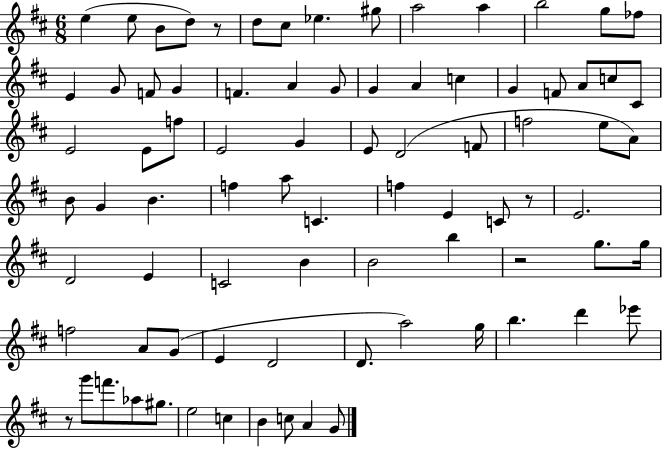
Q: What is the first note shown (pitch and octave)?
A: E5